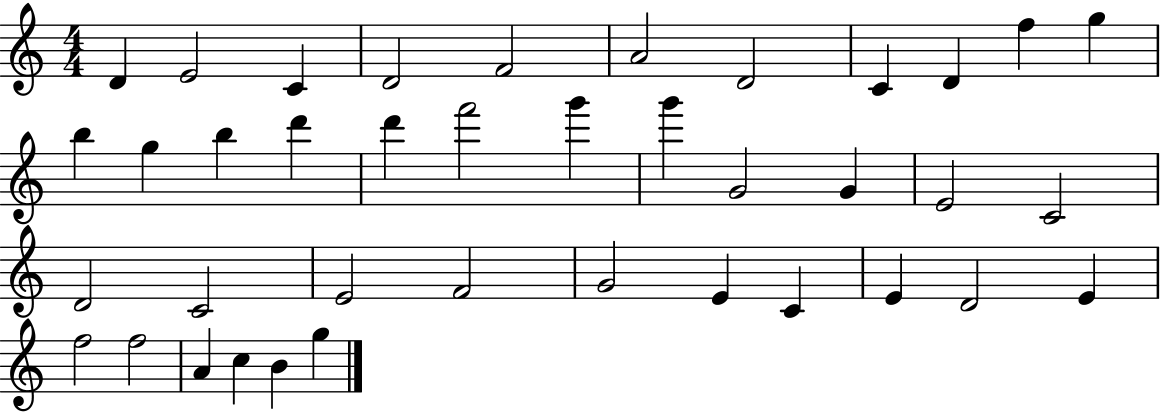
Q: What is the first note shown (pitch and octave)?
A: D4